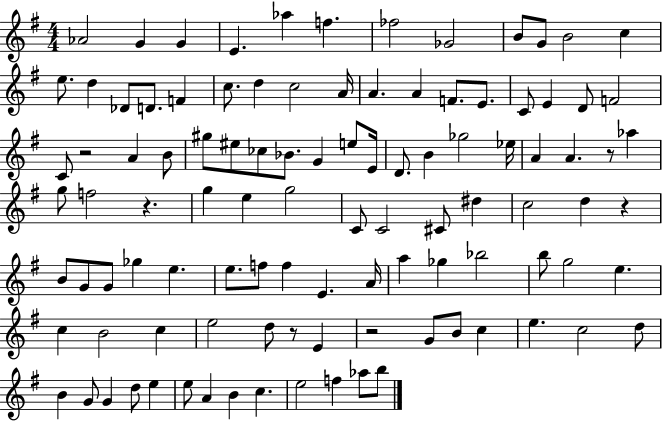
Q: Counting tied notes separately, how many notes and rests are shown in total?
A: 104